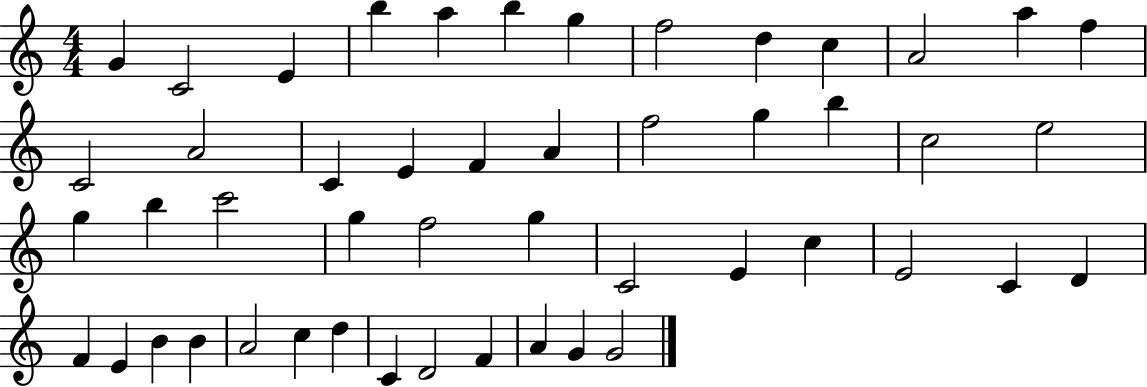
X:1
T:
M:4/4
L:1/8
K:C
G2 C4 E2 | b2 a2 b2 g2 | f4 d2 c2 | A4 a2 f2 |
C4 A4 | C2 E2 F2 A2 | f4 g2 b2 | c4 e4 |
g2 b2 c'4 | g2 f4 g2 | C4 E2 c2 | E4 C2 D2 |
F2 E2 B2 B2 | A4 c2 d2 | C2 D4 F2 | A2 G2 G4 |]